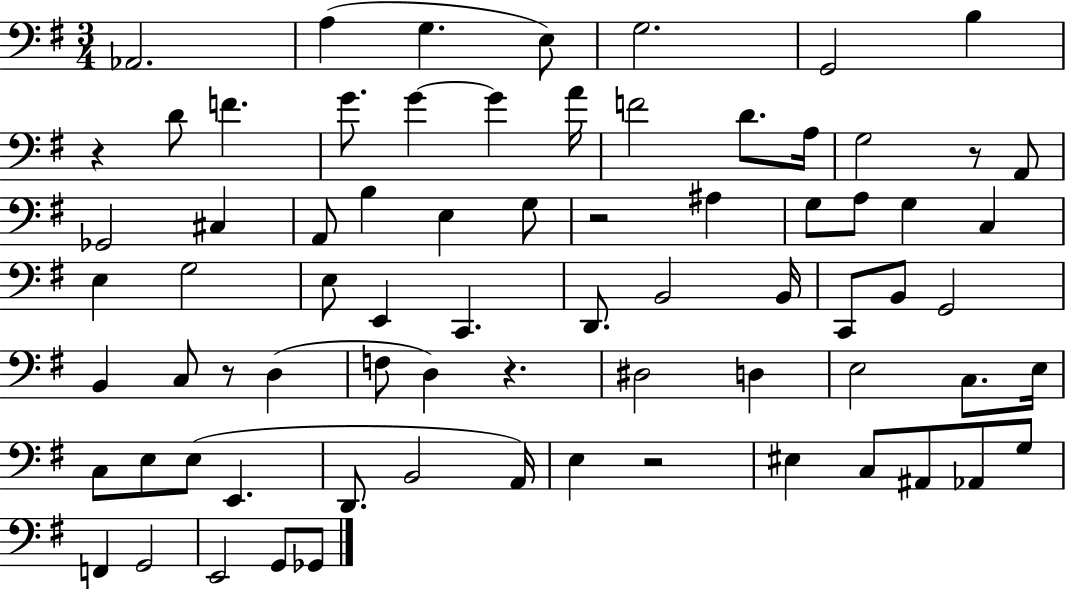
{
  \clef bass
  \numericTimeSignature
  \time 3/4
  \key g \major
  aes,2. | a4( g4. e8) | g2. | g,2 b4 | \break r4 d'8 f'4. | g'8. g'4~ g'4 a'16 | f'2 d'8. a16 | g2 r8 a,8 | \break ges,2 cis4 | a,8 b4 e4 g8 | r2 ais4 | g8 a8 g4 c4 | \break e4 g2 | e8 e,4 c,4. | d,8. b,2 b,16 | c,8 b,8 g,2 | \break b,4 c8 r8 d4( | f8 d4) r4. | dis2 d4 | e2 c8. e16 | \break c8 e8 e8( e,4. | d,8. b,2 a,16) | e4 r2 | eis4 c8 ais,8 aes,8 g8 | \break f,4 g,2 | e,2 g,8 ges,8 | \bar "|."
}